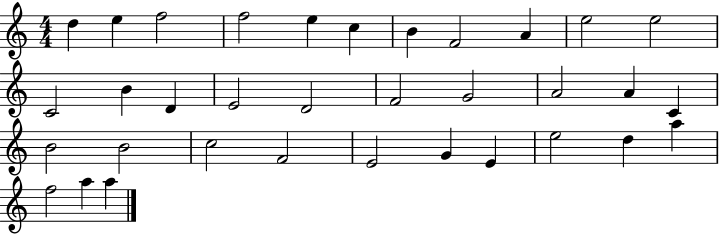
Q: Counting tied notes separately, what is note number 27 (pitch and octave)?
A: G4